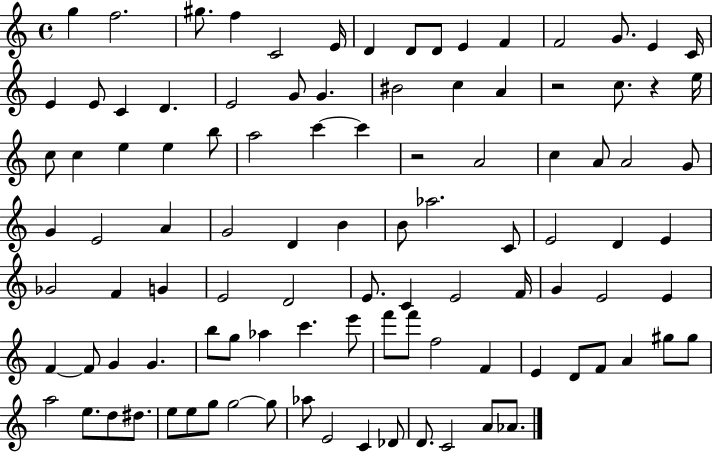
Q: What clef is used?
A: treble